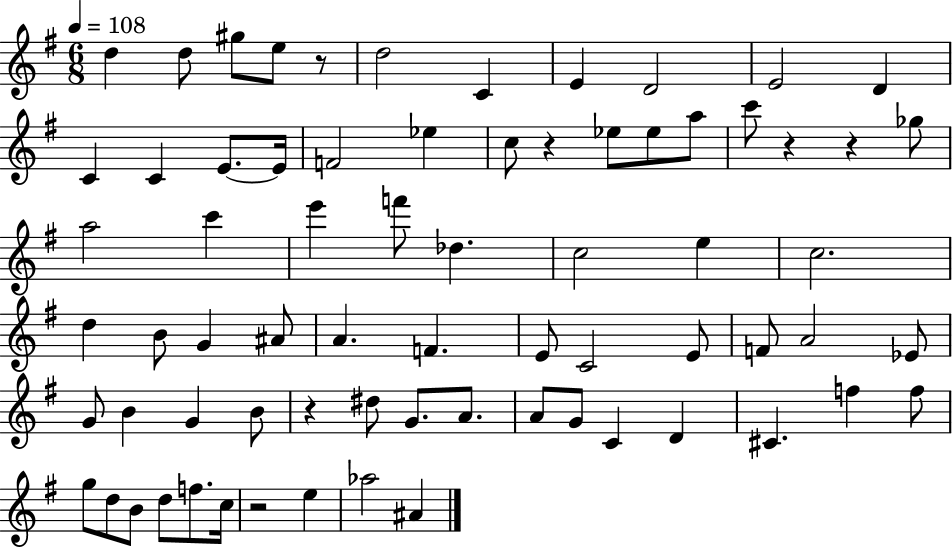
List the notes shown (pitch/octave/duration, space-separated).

D5/q D5/e G#5/e E5/e R/e D5/h C4/q E4/q D4/h E4/h D4/q C4/q C4/q E4/e. E4/s F4/h Eb5/q C5/e R/q Eb5/e Eb5/e A5/e C6/e R/q R/q Gb5/e A5/h C6/q E6/q F6/e Db5/q. C5/h E5/q C5/h. D5/q B4/e G4/q A#4/e A4/q. F4/q. E4/e C4/h E4/e F4/e A4/h Eb4/e G4/e B4/q G4/q B4/e R/q D#5/e G4/e. A4/e. A4/e G4/e C4/q D4/q C#4/q. F5/q F5/e G5/e D5/e B4/e D5/e F5/e. C5/s R/h E5/q Ab5/h A#4/q